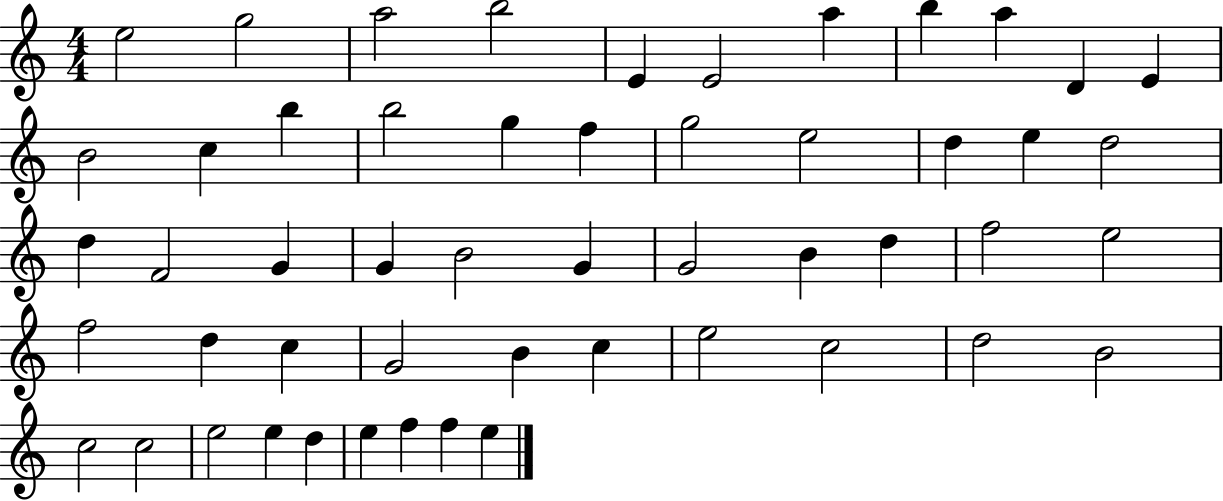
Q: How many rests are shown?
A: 0